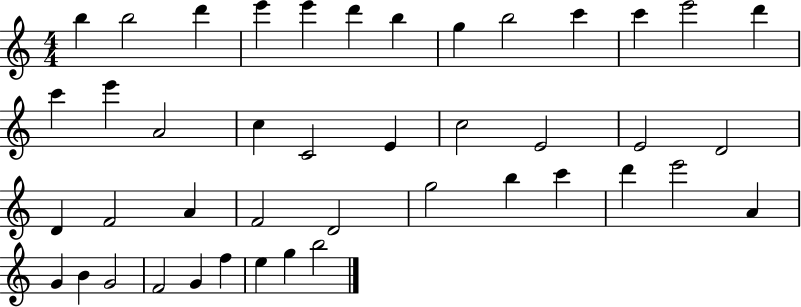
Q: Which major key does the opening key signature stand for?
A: C major